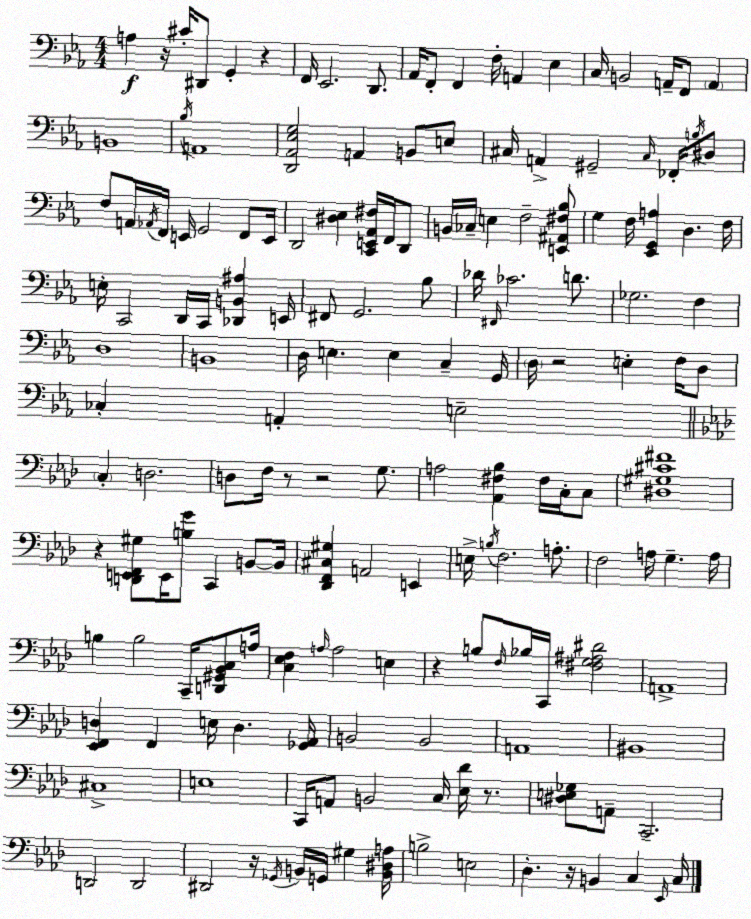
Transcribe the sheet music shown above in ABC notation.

X:1
T:
M:4/4
L:1/8
K:Cm clef=bass
!f!=A,2 z/2 .^C/2 ^D,, .G,,2 z2 | F,,/2 E,,6 D,,3/2 | A,,/2 .F,, F,,2 .F,/2 =A,,2 E,2 | C,/2 =B,,4 !tenuto!=A,,/2 F,, =A,,2 |
=B,,8 | {/B,/2} =A,,8 | [D,,A,,E,G,]4 =A,,2 =B,, =E, | ^C,/2 !accent!=A,,2 !tenuto!^G,,4 {^C,/2} ._F,,/2 {/=B,/2} ^D, |
F, =A,,/2 {/_A,,/2} F,,/2 =E,,/2 G,,4 F,, =E,,/2 | D,,4 [^D,E,]2 [C,,=E,,A,,^F,]/2 =F,,/2 =D,, | =B,,/2 !tenuto!_C,/2 =E,2 !tenuto!F,4 [=E,,^A,,^F,_B,] | G,2 F,/2 [E,,G,,=A,]2 D,3 F,/2 |
.=E,/2 C,,4 D,,/2 C,,/2 [_D,,=B,,^A,]2 =E,,/2 | ^F,, G,,6 B, | _D/2 {^F,,/2} _C6 =D3/2 | _G,6 F,2 |
D,8 | =B,,8 | D,/2 =E,3 =E,2 !tenuto!C,2 G,,/2 | D,/2 z4 .=E,2 F,/2 D, |
._C,2 .=A,,2 !tenuto!=E,4 ||
K:Ab clef=bass
.C,2 =D,6 | =D, F,/2 z z4 G,3/2 | =A,4 [_A,,^F,B,]2 ^F,/2 .C,/2 C, | [^D,^G,^C^F]8 |
z2 [=D,,=E,,F,,^G,] =E,,/2 [=B,=G] C,,2 =B,,- =B,,/2 | [D,,F,,^C,^G,]2 =A,,4 =E,,2 | !accent!=E,/2 {/=B,/2} F,6 .=A,3/2 | F,4 =A,/2 !tenuto!G,3 =A,/2 |
=B,2 =B,4 !tenuto!C,,/2 [=D,,^G,,_B,,C,] =A,/2 | [C,E,F,]2 {=A,/2} =A,4 =E,2 | z2 =B, {F,/2} _B,/2 C,,/2 [^F,G,^A,^D]4 | !accent!=A,,8 |
[E,,F,,=D,]2 F,,2 =E,/2 =D,3 [_G,,A,,]/2 | =B,,4 =B,,4 | =A,,8 | ^B,,8 |
!accent!^C,8 | =E,8 | C,,/2 =A,, =B,,4 C,/2 [E,D]/2 z3/2 | [^D,=E,_G,] !tenuto!=A,, !tenuto!C,,6 |
=D,,4 =D,,4 | ^D,,4 z/2 {/_G,,/2} =B,,/2 =G,,/2 ^G,2 [=B,,^D,=A,]/2 | !accent!=B,4 =E,4 | .D,3 z/2 =B,,2 C,2 {E,,/2} C,/2 |]